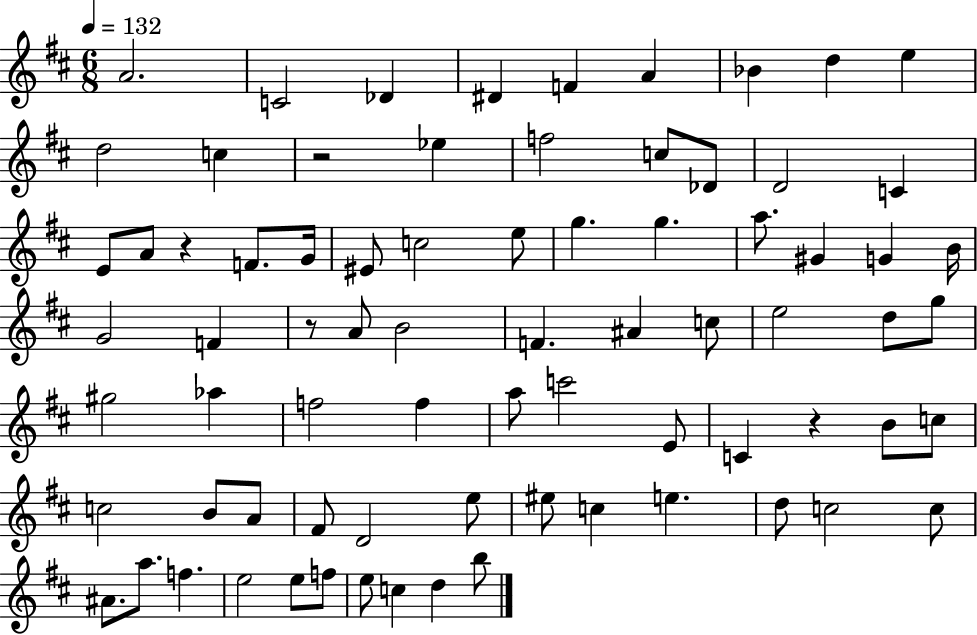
X:1
T:
M:6/8
L:1/8
Q:1/4=132
K:D
A6 | =C4 _D2 | ^D2 =F2 A2 | _B2 d2 e2 |
d4 =c2 | z4 _e2 | =f4 =c _D | D4 =C2 |
E A z2 =F3/2 G/2 | ^E =c4 =e | g3 g3 | a3/2 ^G2 =G2 B/2 |
G4 =F2 | z A B4 | =F3 ^A2 =c | e4 d g |
^g4 _a2 | =f4 =f2 | a =c'4 E | =C2 z2 B =c |
=c4 B A | F D4 e | ^e =c2 =e3 | d =c4 =c |
^A3/2 =a3/2 =f3 | e4 e =f | e =c2 d2 b |]